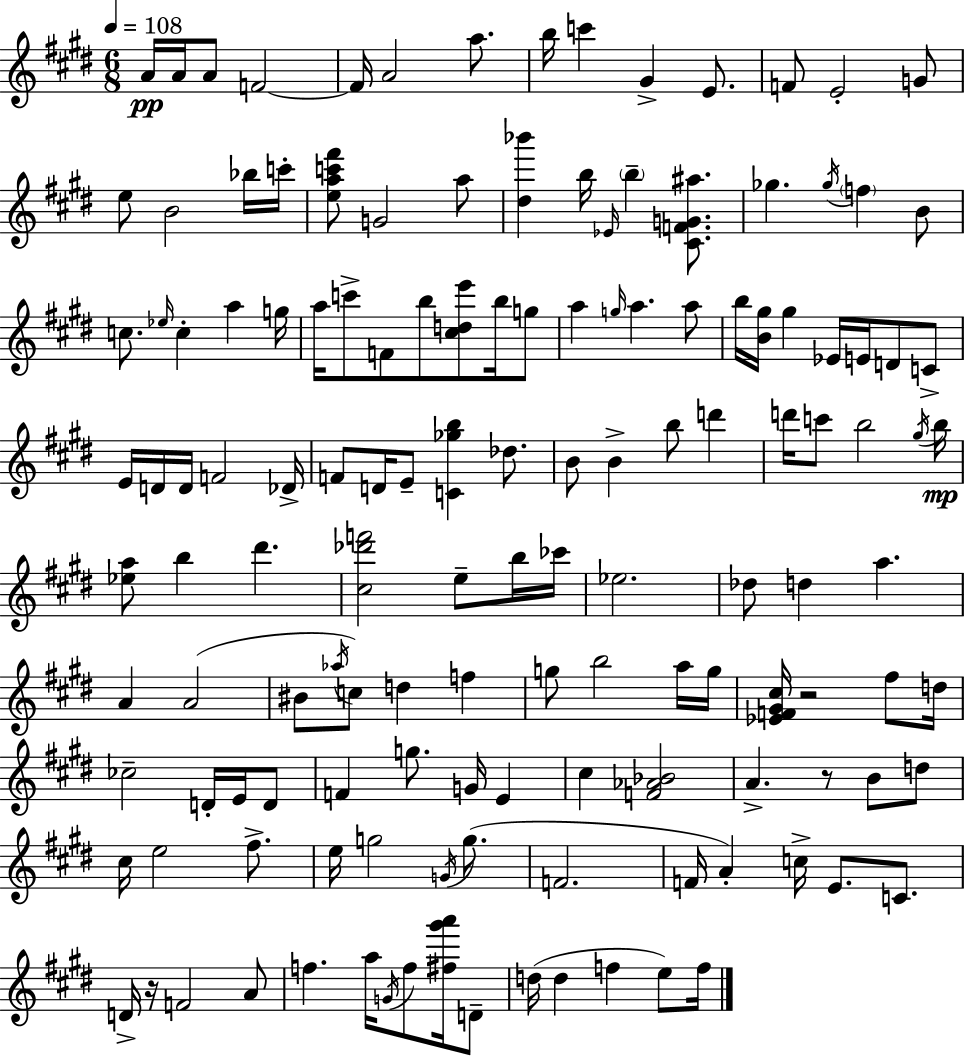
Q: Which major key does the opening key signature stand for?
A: E major